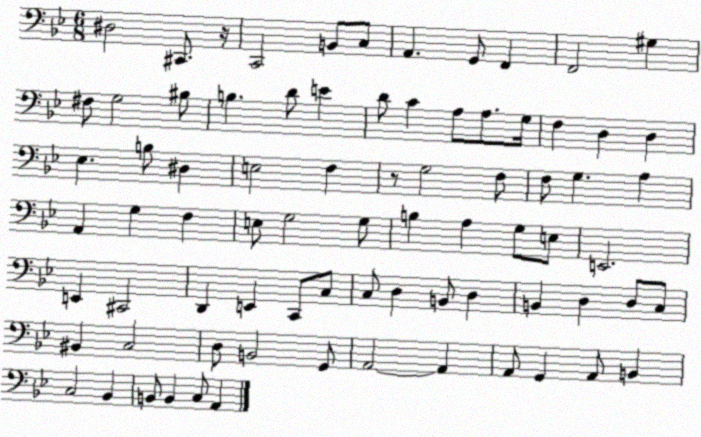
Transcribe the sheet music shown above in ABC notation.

X:1
T:
M:6/8
L:1/8
K:Bb clef=bass
^D,4 ^C,,3/2 z/2 | C,,4 =B,, C, | A,,3 G,, F,,2 | F,,4 ^G,2 |
^F, G,4 ^B, | =B,3 D =E2 | D C2 A, A,3/2 G,/2 | F,2 D,2 D,2 |
E,3 =B, ^D,2 | =E,4 F,2 | z G,4 F, | F, G,3 A,2 |
A,,2 G,2 F,2 | =E, G,4 G, | =B,2 A,2 G, =E, | =E,,6 |
=E,,2 ^C,,4 | D,,2 =E,,2 C,, C, | C, D,2 =B,, D,2 | =B,,2 D,2 D, C, |
^B,,2 C,4 | D, =B,,4 G,, | A,,4- A,,2 | A,, G,,2 A,, =B,,2 |
C,4 B,,2 | =B,, =B,,2 C, A,,2 |]